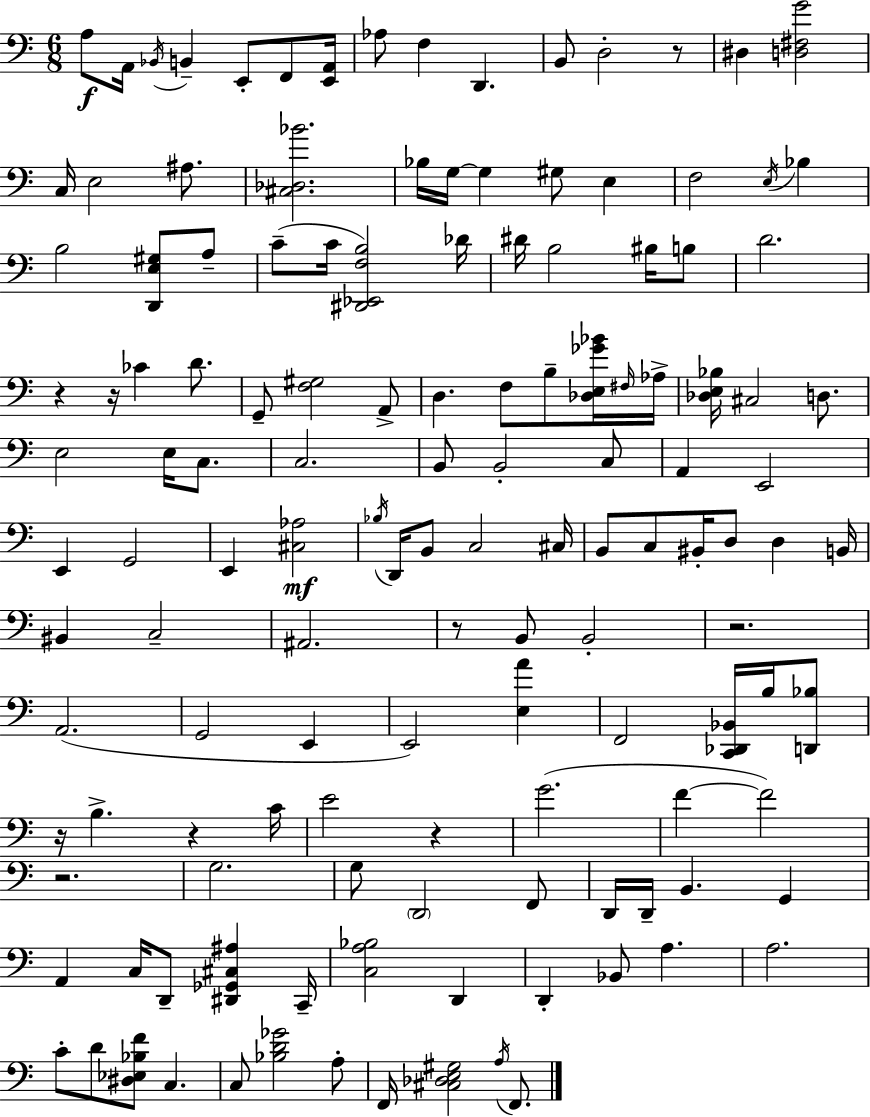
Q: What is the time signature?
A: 6/8